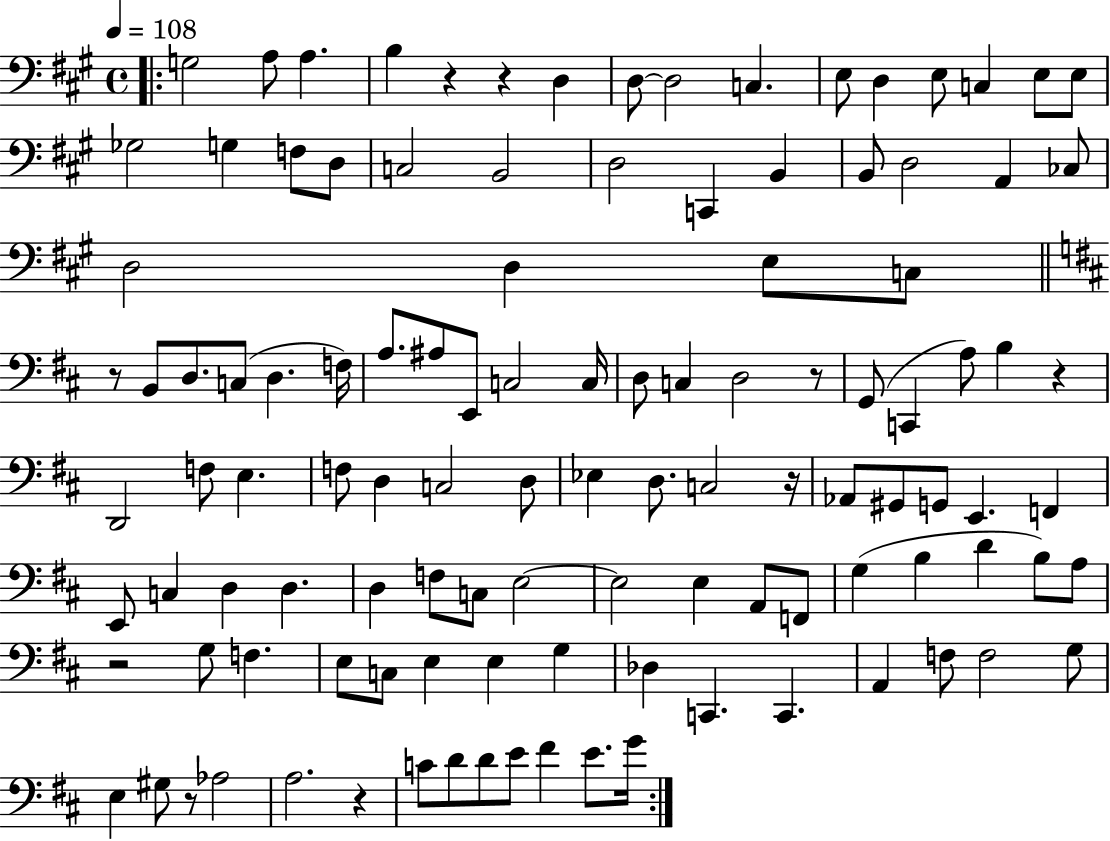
{
  \clef bass
  \time 4/4
  \defaultTimeSignature
  \key a \major
  \tempo 4 = 108
  \repeat volta 2 { \bar ".|:" g2 a8 a4. | b4 r4 r4 d4 | d8~ d2 c4. | e8 d4 e8 c4 e8 e8 | \break ges2 g4 f8 d8 | c2 b,2 | d2 c,4 b,4 | b,8 d2 a,4 ces8 | \break d2 d4 e8 c8 | \bar "||" \break \key b \minor r8 b,8 d8. c8( d4. f16) | a8. ais8 e,8 c2 c16 | d8 c4 d2 r8 | g,8( c,4 a8) b4 r4 | \break d,2 f8 e4. | f8 d4 c2 d8 | ees4 d8. c2 r16 | aes,8 gis,8 g,8 e,4. f,4 | \break e,8 c4 d4 d4. | d4 f8 c8 e2~ | e2 e4 a,8 f,8 | g4( b4 d'4 b8) a8 | \break r2 g8 f4. | e8 c8 e4 e4 g4 | des4 c,4. c,4. | a,4 f8 f2 g8 | \break e4 gis8 r8 aes2 | a2. r4 | c'8 d'8 d'8 e'8 fis'4 e'8. g'16 | }
}